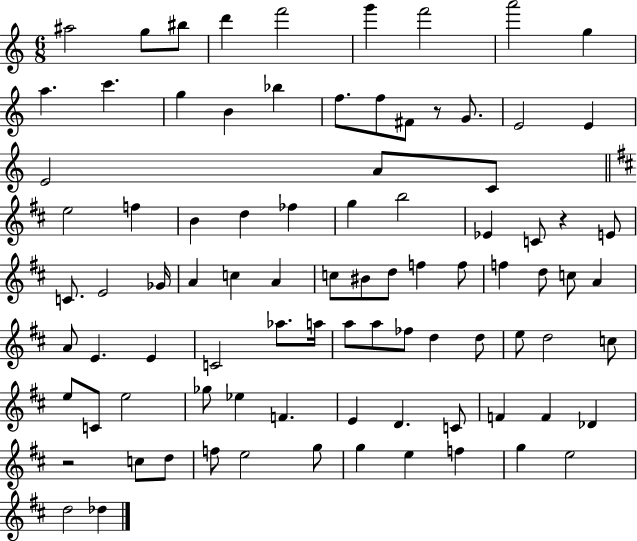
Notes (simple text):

A#5/h G5/e B#5/e D6/q F6/h G6/q F6/h A6/h G5/q A5/q. C6/q. G5/q B4/q Bb5/q F5/e. F5/e F#4/e R/e G4/e. E4/h E4/q E4/h A4/e C4/e E5/h F5/q B4/q D5/q Fb5/q G5/q B5/h Eb4/q C4/e R/q E4/e C4/e. E4/h Gb4/s A4/q C5/q A4/q C5/e B#4/e D5/e F5/q F5/e F5/q D5/e C5/e A4/q A4/e E4/q. E4/q C4/h Ab5/e. A5/s A5/e A5/e Fb5/e D5/q D5/e E5/e D5/h C5/e E5/e C4/e E5/h Gb5/e Eb5/q F4/q. E4/q D4/q. C4/e F4/q F4/q Db4/q R/h C5/e D5/e F5/e E5/h G5/e G5/q E5/q F5/q G5/q E5/h D5/h Db5/q